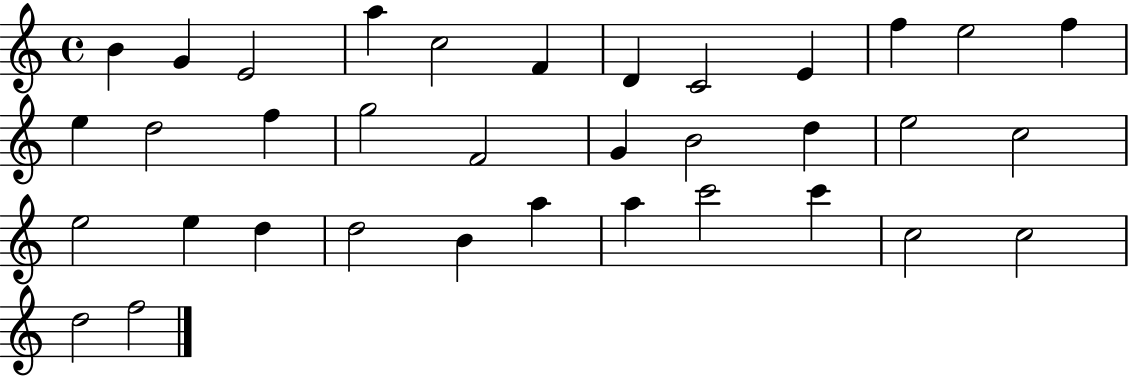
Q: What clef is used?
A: treble